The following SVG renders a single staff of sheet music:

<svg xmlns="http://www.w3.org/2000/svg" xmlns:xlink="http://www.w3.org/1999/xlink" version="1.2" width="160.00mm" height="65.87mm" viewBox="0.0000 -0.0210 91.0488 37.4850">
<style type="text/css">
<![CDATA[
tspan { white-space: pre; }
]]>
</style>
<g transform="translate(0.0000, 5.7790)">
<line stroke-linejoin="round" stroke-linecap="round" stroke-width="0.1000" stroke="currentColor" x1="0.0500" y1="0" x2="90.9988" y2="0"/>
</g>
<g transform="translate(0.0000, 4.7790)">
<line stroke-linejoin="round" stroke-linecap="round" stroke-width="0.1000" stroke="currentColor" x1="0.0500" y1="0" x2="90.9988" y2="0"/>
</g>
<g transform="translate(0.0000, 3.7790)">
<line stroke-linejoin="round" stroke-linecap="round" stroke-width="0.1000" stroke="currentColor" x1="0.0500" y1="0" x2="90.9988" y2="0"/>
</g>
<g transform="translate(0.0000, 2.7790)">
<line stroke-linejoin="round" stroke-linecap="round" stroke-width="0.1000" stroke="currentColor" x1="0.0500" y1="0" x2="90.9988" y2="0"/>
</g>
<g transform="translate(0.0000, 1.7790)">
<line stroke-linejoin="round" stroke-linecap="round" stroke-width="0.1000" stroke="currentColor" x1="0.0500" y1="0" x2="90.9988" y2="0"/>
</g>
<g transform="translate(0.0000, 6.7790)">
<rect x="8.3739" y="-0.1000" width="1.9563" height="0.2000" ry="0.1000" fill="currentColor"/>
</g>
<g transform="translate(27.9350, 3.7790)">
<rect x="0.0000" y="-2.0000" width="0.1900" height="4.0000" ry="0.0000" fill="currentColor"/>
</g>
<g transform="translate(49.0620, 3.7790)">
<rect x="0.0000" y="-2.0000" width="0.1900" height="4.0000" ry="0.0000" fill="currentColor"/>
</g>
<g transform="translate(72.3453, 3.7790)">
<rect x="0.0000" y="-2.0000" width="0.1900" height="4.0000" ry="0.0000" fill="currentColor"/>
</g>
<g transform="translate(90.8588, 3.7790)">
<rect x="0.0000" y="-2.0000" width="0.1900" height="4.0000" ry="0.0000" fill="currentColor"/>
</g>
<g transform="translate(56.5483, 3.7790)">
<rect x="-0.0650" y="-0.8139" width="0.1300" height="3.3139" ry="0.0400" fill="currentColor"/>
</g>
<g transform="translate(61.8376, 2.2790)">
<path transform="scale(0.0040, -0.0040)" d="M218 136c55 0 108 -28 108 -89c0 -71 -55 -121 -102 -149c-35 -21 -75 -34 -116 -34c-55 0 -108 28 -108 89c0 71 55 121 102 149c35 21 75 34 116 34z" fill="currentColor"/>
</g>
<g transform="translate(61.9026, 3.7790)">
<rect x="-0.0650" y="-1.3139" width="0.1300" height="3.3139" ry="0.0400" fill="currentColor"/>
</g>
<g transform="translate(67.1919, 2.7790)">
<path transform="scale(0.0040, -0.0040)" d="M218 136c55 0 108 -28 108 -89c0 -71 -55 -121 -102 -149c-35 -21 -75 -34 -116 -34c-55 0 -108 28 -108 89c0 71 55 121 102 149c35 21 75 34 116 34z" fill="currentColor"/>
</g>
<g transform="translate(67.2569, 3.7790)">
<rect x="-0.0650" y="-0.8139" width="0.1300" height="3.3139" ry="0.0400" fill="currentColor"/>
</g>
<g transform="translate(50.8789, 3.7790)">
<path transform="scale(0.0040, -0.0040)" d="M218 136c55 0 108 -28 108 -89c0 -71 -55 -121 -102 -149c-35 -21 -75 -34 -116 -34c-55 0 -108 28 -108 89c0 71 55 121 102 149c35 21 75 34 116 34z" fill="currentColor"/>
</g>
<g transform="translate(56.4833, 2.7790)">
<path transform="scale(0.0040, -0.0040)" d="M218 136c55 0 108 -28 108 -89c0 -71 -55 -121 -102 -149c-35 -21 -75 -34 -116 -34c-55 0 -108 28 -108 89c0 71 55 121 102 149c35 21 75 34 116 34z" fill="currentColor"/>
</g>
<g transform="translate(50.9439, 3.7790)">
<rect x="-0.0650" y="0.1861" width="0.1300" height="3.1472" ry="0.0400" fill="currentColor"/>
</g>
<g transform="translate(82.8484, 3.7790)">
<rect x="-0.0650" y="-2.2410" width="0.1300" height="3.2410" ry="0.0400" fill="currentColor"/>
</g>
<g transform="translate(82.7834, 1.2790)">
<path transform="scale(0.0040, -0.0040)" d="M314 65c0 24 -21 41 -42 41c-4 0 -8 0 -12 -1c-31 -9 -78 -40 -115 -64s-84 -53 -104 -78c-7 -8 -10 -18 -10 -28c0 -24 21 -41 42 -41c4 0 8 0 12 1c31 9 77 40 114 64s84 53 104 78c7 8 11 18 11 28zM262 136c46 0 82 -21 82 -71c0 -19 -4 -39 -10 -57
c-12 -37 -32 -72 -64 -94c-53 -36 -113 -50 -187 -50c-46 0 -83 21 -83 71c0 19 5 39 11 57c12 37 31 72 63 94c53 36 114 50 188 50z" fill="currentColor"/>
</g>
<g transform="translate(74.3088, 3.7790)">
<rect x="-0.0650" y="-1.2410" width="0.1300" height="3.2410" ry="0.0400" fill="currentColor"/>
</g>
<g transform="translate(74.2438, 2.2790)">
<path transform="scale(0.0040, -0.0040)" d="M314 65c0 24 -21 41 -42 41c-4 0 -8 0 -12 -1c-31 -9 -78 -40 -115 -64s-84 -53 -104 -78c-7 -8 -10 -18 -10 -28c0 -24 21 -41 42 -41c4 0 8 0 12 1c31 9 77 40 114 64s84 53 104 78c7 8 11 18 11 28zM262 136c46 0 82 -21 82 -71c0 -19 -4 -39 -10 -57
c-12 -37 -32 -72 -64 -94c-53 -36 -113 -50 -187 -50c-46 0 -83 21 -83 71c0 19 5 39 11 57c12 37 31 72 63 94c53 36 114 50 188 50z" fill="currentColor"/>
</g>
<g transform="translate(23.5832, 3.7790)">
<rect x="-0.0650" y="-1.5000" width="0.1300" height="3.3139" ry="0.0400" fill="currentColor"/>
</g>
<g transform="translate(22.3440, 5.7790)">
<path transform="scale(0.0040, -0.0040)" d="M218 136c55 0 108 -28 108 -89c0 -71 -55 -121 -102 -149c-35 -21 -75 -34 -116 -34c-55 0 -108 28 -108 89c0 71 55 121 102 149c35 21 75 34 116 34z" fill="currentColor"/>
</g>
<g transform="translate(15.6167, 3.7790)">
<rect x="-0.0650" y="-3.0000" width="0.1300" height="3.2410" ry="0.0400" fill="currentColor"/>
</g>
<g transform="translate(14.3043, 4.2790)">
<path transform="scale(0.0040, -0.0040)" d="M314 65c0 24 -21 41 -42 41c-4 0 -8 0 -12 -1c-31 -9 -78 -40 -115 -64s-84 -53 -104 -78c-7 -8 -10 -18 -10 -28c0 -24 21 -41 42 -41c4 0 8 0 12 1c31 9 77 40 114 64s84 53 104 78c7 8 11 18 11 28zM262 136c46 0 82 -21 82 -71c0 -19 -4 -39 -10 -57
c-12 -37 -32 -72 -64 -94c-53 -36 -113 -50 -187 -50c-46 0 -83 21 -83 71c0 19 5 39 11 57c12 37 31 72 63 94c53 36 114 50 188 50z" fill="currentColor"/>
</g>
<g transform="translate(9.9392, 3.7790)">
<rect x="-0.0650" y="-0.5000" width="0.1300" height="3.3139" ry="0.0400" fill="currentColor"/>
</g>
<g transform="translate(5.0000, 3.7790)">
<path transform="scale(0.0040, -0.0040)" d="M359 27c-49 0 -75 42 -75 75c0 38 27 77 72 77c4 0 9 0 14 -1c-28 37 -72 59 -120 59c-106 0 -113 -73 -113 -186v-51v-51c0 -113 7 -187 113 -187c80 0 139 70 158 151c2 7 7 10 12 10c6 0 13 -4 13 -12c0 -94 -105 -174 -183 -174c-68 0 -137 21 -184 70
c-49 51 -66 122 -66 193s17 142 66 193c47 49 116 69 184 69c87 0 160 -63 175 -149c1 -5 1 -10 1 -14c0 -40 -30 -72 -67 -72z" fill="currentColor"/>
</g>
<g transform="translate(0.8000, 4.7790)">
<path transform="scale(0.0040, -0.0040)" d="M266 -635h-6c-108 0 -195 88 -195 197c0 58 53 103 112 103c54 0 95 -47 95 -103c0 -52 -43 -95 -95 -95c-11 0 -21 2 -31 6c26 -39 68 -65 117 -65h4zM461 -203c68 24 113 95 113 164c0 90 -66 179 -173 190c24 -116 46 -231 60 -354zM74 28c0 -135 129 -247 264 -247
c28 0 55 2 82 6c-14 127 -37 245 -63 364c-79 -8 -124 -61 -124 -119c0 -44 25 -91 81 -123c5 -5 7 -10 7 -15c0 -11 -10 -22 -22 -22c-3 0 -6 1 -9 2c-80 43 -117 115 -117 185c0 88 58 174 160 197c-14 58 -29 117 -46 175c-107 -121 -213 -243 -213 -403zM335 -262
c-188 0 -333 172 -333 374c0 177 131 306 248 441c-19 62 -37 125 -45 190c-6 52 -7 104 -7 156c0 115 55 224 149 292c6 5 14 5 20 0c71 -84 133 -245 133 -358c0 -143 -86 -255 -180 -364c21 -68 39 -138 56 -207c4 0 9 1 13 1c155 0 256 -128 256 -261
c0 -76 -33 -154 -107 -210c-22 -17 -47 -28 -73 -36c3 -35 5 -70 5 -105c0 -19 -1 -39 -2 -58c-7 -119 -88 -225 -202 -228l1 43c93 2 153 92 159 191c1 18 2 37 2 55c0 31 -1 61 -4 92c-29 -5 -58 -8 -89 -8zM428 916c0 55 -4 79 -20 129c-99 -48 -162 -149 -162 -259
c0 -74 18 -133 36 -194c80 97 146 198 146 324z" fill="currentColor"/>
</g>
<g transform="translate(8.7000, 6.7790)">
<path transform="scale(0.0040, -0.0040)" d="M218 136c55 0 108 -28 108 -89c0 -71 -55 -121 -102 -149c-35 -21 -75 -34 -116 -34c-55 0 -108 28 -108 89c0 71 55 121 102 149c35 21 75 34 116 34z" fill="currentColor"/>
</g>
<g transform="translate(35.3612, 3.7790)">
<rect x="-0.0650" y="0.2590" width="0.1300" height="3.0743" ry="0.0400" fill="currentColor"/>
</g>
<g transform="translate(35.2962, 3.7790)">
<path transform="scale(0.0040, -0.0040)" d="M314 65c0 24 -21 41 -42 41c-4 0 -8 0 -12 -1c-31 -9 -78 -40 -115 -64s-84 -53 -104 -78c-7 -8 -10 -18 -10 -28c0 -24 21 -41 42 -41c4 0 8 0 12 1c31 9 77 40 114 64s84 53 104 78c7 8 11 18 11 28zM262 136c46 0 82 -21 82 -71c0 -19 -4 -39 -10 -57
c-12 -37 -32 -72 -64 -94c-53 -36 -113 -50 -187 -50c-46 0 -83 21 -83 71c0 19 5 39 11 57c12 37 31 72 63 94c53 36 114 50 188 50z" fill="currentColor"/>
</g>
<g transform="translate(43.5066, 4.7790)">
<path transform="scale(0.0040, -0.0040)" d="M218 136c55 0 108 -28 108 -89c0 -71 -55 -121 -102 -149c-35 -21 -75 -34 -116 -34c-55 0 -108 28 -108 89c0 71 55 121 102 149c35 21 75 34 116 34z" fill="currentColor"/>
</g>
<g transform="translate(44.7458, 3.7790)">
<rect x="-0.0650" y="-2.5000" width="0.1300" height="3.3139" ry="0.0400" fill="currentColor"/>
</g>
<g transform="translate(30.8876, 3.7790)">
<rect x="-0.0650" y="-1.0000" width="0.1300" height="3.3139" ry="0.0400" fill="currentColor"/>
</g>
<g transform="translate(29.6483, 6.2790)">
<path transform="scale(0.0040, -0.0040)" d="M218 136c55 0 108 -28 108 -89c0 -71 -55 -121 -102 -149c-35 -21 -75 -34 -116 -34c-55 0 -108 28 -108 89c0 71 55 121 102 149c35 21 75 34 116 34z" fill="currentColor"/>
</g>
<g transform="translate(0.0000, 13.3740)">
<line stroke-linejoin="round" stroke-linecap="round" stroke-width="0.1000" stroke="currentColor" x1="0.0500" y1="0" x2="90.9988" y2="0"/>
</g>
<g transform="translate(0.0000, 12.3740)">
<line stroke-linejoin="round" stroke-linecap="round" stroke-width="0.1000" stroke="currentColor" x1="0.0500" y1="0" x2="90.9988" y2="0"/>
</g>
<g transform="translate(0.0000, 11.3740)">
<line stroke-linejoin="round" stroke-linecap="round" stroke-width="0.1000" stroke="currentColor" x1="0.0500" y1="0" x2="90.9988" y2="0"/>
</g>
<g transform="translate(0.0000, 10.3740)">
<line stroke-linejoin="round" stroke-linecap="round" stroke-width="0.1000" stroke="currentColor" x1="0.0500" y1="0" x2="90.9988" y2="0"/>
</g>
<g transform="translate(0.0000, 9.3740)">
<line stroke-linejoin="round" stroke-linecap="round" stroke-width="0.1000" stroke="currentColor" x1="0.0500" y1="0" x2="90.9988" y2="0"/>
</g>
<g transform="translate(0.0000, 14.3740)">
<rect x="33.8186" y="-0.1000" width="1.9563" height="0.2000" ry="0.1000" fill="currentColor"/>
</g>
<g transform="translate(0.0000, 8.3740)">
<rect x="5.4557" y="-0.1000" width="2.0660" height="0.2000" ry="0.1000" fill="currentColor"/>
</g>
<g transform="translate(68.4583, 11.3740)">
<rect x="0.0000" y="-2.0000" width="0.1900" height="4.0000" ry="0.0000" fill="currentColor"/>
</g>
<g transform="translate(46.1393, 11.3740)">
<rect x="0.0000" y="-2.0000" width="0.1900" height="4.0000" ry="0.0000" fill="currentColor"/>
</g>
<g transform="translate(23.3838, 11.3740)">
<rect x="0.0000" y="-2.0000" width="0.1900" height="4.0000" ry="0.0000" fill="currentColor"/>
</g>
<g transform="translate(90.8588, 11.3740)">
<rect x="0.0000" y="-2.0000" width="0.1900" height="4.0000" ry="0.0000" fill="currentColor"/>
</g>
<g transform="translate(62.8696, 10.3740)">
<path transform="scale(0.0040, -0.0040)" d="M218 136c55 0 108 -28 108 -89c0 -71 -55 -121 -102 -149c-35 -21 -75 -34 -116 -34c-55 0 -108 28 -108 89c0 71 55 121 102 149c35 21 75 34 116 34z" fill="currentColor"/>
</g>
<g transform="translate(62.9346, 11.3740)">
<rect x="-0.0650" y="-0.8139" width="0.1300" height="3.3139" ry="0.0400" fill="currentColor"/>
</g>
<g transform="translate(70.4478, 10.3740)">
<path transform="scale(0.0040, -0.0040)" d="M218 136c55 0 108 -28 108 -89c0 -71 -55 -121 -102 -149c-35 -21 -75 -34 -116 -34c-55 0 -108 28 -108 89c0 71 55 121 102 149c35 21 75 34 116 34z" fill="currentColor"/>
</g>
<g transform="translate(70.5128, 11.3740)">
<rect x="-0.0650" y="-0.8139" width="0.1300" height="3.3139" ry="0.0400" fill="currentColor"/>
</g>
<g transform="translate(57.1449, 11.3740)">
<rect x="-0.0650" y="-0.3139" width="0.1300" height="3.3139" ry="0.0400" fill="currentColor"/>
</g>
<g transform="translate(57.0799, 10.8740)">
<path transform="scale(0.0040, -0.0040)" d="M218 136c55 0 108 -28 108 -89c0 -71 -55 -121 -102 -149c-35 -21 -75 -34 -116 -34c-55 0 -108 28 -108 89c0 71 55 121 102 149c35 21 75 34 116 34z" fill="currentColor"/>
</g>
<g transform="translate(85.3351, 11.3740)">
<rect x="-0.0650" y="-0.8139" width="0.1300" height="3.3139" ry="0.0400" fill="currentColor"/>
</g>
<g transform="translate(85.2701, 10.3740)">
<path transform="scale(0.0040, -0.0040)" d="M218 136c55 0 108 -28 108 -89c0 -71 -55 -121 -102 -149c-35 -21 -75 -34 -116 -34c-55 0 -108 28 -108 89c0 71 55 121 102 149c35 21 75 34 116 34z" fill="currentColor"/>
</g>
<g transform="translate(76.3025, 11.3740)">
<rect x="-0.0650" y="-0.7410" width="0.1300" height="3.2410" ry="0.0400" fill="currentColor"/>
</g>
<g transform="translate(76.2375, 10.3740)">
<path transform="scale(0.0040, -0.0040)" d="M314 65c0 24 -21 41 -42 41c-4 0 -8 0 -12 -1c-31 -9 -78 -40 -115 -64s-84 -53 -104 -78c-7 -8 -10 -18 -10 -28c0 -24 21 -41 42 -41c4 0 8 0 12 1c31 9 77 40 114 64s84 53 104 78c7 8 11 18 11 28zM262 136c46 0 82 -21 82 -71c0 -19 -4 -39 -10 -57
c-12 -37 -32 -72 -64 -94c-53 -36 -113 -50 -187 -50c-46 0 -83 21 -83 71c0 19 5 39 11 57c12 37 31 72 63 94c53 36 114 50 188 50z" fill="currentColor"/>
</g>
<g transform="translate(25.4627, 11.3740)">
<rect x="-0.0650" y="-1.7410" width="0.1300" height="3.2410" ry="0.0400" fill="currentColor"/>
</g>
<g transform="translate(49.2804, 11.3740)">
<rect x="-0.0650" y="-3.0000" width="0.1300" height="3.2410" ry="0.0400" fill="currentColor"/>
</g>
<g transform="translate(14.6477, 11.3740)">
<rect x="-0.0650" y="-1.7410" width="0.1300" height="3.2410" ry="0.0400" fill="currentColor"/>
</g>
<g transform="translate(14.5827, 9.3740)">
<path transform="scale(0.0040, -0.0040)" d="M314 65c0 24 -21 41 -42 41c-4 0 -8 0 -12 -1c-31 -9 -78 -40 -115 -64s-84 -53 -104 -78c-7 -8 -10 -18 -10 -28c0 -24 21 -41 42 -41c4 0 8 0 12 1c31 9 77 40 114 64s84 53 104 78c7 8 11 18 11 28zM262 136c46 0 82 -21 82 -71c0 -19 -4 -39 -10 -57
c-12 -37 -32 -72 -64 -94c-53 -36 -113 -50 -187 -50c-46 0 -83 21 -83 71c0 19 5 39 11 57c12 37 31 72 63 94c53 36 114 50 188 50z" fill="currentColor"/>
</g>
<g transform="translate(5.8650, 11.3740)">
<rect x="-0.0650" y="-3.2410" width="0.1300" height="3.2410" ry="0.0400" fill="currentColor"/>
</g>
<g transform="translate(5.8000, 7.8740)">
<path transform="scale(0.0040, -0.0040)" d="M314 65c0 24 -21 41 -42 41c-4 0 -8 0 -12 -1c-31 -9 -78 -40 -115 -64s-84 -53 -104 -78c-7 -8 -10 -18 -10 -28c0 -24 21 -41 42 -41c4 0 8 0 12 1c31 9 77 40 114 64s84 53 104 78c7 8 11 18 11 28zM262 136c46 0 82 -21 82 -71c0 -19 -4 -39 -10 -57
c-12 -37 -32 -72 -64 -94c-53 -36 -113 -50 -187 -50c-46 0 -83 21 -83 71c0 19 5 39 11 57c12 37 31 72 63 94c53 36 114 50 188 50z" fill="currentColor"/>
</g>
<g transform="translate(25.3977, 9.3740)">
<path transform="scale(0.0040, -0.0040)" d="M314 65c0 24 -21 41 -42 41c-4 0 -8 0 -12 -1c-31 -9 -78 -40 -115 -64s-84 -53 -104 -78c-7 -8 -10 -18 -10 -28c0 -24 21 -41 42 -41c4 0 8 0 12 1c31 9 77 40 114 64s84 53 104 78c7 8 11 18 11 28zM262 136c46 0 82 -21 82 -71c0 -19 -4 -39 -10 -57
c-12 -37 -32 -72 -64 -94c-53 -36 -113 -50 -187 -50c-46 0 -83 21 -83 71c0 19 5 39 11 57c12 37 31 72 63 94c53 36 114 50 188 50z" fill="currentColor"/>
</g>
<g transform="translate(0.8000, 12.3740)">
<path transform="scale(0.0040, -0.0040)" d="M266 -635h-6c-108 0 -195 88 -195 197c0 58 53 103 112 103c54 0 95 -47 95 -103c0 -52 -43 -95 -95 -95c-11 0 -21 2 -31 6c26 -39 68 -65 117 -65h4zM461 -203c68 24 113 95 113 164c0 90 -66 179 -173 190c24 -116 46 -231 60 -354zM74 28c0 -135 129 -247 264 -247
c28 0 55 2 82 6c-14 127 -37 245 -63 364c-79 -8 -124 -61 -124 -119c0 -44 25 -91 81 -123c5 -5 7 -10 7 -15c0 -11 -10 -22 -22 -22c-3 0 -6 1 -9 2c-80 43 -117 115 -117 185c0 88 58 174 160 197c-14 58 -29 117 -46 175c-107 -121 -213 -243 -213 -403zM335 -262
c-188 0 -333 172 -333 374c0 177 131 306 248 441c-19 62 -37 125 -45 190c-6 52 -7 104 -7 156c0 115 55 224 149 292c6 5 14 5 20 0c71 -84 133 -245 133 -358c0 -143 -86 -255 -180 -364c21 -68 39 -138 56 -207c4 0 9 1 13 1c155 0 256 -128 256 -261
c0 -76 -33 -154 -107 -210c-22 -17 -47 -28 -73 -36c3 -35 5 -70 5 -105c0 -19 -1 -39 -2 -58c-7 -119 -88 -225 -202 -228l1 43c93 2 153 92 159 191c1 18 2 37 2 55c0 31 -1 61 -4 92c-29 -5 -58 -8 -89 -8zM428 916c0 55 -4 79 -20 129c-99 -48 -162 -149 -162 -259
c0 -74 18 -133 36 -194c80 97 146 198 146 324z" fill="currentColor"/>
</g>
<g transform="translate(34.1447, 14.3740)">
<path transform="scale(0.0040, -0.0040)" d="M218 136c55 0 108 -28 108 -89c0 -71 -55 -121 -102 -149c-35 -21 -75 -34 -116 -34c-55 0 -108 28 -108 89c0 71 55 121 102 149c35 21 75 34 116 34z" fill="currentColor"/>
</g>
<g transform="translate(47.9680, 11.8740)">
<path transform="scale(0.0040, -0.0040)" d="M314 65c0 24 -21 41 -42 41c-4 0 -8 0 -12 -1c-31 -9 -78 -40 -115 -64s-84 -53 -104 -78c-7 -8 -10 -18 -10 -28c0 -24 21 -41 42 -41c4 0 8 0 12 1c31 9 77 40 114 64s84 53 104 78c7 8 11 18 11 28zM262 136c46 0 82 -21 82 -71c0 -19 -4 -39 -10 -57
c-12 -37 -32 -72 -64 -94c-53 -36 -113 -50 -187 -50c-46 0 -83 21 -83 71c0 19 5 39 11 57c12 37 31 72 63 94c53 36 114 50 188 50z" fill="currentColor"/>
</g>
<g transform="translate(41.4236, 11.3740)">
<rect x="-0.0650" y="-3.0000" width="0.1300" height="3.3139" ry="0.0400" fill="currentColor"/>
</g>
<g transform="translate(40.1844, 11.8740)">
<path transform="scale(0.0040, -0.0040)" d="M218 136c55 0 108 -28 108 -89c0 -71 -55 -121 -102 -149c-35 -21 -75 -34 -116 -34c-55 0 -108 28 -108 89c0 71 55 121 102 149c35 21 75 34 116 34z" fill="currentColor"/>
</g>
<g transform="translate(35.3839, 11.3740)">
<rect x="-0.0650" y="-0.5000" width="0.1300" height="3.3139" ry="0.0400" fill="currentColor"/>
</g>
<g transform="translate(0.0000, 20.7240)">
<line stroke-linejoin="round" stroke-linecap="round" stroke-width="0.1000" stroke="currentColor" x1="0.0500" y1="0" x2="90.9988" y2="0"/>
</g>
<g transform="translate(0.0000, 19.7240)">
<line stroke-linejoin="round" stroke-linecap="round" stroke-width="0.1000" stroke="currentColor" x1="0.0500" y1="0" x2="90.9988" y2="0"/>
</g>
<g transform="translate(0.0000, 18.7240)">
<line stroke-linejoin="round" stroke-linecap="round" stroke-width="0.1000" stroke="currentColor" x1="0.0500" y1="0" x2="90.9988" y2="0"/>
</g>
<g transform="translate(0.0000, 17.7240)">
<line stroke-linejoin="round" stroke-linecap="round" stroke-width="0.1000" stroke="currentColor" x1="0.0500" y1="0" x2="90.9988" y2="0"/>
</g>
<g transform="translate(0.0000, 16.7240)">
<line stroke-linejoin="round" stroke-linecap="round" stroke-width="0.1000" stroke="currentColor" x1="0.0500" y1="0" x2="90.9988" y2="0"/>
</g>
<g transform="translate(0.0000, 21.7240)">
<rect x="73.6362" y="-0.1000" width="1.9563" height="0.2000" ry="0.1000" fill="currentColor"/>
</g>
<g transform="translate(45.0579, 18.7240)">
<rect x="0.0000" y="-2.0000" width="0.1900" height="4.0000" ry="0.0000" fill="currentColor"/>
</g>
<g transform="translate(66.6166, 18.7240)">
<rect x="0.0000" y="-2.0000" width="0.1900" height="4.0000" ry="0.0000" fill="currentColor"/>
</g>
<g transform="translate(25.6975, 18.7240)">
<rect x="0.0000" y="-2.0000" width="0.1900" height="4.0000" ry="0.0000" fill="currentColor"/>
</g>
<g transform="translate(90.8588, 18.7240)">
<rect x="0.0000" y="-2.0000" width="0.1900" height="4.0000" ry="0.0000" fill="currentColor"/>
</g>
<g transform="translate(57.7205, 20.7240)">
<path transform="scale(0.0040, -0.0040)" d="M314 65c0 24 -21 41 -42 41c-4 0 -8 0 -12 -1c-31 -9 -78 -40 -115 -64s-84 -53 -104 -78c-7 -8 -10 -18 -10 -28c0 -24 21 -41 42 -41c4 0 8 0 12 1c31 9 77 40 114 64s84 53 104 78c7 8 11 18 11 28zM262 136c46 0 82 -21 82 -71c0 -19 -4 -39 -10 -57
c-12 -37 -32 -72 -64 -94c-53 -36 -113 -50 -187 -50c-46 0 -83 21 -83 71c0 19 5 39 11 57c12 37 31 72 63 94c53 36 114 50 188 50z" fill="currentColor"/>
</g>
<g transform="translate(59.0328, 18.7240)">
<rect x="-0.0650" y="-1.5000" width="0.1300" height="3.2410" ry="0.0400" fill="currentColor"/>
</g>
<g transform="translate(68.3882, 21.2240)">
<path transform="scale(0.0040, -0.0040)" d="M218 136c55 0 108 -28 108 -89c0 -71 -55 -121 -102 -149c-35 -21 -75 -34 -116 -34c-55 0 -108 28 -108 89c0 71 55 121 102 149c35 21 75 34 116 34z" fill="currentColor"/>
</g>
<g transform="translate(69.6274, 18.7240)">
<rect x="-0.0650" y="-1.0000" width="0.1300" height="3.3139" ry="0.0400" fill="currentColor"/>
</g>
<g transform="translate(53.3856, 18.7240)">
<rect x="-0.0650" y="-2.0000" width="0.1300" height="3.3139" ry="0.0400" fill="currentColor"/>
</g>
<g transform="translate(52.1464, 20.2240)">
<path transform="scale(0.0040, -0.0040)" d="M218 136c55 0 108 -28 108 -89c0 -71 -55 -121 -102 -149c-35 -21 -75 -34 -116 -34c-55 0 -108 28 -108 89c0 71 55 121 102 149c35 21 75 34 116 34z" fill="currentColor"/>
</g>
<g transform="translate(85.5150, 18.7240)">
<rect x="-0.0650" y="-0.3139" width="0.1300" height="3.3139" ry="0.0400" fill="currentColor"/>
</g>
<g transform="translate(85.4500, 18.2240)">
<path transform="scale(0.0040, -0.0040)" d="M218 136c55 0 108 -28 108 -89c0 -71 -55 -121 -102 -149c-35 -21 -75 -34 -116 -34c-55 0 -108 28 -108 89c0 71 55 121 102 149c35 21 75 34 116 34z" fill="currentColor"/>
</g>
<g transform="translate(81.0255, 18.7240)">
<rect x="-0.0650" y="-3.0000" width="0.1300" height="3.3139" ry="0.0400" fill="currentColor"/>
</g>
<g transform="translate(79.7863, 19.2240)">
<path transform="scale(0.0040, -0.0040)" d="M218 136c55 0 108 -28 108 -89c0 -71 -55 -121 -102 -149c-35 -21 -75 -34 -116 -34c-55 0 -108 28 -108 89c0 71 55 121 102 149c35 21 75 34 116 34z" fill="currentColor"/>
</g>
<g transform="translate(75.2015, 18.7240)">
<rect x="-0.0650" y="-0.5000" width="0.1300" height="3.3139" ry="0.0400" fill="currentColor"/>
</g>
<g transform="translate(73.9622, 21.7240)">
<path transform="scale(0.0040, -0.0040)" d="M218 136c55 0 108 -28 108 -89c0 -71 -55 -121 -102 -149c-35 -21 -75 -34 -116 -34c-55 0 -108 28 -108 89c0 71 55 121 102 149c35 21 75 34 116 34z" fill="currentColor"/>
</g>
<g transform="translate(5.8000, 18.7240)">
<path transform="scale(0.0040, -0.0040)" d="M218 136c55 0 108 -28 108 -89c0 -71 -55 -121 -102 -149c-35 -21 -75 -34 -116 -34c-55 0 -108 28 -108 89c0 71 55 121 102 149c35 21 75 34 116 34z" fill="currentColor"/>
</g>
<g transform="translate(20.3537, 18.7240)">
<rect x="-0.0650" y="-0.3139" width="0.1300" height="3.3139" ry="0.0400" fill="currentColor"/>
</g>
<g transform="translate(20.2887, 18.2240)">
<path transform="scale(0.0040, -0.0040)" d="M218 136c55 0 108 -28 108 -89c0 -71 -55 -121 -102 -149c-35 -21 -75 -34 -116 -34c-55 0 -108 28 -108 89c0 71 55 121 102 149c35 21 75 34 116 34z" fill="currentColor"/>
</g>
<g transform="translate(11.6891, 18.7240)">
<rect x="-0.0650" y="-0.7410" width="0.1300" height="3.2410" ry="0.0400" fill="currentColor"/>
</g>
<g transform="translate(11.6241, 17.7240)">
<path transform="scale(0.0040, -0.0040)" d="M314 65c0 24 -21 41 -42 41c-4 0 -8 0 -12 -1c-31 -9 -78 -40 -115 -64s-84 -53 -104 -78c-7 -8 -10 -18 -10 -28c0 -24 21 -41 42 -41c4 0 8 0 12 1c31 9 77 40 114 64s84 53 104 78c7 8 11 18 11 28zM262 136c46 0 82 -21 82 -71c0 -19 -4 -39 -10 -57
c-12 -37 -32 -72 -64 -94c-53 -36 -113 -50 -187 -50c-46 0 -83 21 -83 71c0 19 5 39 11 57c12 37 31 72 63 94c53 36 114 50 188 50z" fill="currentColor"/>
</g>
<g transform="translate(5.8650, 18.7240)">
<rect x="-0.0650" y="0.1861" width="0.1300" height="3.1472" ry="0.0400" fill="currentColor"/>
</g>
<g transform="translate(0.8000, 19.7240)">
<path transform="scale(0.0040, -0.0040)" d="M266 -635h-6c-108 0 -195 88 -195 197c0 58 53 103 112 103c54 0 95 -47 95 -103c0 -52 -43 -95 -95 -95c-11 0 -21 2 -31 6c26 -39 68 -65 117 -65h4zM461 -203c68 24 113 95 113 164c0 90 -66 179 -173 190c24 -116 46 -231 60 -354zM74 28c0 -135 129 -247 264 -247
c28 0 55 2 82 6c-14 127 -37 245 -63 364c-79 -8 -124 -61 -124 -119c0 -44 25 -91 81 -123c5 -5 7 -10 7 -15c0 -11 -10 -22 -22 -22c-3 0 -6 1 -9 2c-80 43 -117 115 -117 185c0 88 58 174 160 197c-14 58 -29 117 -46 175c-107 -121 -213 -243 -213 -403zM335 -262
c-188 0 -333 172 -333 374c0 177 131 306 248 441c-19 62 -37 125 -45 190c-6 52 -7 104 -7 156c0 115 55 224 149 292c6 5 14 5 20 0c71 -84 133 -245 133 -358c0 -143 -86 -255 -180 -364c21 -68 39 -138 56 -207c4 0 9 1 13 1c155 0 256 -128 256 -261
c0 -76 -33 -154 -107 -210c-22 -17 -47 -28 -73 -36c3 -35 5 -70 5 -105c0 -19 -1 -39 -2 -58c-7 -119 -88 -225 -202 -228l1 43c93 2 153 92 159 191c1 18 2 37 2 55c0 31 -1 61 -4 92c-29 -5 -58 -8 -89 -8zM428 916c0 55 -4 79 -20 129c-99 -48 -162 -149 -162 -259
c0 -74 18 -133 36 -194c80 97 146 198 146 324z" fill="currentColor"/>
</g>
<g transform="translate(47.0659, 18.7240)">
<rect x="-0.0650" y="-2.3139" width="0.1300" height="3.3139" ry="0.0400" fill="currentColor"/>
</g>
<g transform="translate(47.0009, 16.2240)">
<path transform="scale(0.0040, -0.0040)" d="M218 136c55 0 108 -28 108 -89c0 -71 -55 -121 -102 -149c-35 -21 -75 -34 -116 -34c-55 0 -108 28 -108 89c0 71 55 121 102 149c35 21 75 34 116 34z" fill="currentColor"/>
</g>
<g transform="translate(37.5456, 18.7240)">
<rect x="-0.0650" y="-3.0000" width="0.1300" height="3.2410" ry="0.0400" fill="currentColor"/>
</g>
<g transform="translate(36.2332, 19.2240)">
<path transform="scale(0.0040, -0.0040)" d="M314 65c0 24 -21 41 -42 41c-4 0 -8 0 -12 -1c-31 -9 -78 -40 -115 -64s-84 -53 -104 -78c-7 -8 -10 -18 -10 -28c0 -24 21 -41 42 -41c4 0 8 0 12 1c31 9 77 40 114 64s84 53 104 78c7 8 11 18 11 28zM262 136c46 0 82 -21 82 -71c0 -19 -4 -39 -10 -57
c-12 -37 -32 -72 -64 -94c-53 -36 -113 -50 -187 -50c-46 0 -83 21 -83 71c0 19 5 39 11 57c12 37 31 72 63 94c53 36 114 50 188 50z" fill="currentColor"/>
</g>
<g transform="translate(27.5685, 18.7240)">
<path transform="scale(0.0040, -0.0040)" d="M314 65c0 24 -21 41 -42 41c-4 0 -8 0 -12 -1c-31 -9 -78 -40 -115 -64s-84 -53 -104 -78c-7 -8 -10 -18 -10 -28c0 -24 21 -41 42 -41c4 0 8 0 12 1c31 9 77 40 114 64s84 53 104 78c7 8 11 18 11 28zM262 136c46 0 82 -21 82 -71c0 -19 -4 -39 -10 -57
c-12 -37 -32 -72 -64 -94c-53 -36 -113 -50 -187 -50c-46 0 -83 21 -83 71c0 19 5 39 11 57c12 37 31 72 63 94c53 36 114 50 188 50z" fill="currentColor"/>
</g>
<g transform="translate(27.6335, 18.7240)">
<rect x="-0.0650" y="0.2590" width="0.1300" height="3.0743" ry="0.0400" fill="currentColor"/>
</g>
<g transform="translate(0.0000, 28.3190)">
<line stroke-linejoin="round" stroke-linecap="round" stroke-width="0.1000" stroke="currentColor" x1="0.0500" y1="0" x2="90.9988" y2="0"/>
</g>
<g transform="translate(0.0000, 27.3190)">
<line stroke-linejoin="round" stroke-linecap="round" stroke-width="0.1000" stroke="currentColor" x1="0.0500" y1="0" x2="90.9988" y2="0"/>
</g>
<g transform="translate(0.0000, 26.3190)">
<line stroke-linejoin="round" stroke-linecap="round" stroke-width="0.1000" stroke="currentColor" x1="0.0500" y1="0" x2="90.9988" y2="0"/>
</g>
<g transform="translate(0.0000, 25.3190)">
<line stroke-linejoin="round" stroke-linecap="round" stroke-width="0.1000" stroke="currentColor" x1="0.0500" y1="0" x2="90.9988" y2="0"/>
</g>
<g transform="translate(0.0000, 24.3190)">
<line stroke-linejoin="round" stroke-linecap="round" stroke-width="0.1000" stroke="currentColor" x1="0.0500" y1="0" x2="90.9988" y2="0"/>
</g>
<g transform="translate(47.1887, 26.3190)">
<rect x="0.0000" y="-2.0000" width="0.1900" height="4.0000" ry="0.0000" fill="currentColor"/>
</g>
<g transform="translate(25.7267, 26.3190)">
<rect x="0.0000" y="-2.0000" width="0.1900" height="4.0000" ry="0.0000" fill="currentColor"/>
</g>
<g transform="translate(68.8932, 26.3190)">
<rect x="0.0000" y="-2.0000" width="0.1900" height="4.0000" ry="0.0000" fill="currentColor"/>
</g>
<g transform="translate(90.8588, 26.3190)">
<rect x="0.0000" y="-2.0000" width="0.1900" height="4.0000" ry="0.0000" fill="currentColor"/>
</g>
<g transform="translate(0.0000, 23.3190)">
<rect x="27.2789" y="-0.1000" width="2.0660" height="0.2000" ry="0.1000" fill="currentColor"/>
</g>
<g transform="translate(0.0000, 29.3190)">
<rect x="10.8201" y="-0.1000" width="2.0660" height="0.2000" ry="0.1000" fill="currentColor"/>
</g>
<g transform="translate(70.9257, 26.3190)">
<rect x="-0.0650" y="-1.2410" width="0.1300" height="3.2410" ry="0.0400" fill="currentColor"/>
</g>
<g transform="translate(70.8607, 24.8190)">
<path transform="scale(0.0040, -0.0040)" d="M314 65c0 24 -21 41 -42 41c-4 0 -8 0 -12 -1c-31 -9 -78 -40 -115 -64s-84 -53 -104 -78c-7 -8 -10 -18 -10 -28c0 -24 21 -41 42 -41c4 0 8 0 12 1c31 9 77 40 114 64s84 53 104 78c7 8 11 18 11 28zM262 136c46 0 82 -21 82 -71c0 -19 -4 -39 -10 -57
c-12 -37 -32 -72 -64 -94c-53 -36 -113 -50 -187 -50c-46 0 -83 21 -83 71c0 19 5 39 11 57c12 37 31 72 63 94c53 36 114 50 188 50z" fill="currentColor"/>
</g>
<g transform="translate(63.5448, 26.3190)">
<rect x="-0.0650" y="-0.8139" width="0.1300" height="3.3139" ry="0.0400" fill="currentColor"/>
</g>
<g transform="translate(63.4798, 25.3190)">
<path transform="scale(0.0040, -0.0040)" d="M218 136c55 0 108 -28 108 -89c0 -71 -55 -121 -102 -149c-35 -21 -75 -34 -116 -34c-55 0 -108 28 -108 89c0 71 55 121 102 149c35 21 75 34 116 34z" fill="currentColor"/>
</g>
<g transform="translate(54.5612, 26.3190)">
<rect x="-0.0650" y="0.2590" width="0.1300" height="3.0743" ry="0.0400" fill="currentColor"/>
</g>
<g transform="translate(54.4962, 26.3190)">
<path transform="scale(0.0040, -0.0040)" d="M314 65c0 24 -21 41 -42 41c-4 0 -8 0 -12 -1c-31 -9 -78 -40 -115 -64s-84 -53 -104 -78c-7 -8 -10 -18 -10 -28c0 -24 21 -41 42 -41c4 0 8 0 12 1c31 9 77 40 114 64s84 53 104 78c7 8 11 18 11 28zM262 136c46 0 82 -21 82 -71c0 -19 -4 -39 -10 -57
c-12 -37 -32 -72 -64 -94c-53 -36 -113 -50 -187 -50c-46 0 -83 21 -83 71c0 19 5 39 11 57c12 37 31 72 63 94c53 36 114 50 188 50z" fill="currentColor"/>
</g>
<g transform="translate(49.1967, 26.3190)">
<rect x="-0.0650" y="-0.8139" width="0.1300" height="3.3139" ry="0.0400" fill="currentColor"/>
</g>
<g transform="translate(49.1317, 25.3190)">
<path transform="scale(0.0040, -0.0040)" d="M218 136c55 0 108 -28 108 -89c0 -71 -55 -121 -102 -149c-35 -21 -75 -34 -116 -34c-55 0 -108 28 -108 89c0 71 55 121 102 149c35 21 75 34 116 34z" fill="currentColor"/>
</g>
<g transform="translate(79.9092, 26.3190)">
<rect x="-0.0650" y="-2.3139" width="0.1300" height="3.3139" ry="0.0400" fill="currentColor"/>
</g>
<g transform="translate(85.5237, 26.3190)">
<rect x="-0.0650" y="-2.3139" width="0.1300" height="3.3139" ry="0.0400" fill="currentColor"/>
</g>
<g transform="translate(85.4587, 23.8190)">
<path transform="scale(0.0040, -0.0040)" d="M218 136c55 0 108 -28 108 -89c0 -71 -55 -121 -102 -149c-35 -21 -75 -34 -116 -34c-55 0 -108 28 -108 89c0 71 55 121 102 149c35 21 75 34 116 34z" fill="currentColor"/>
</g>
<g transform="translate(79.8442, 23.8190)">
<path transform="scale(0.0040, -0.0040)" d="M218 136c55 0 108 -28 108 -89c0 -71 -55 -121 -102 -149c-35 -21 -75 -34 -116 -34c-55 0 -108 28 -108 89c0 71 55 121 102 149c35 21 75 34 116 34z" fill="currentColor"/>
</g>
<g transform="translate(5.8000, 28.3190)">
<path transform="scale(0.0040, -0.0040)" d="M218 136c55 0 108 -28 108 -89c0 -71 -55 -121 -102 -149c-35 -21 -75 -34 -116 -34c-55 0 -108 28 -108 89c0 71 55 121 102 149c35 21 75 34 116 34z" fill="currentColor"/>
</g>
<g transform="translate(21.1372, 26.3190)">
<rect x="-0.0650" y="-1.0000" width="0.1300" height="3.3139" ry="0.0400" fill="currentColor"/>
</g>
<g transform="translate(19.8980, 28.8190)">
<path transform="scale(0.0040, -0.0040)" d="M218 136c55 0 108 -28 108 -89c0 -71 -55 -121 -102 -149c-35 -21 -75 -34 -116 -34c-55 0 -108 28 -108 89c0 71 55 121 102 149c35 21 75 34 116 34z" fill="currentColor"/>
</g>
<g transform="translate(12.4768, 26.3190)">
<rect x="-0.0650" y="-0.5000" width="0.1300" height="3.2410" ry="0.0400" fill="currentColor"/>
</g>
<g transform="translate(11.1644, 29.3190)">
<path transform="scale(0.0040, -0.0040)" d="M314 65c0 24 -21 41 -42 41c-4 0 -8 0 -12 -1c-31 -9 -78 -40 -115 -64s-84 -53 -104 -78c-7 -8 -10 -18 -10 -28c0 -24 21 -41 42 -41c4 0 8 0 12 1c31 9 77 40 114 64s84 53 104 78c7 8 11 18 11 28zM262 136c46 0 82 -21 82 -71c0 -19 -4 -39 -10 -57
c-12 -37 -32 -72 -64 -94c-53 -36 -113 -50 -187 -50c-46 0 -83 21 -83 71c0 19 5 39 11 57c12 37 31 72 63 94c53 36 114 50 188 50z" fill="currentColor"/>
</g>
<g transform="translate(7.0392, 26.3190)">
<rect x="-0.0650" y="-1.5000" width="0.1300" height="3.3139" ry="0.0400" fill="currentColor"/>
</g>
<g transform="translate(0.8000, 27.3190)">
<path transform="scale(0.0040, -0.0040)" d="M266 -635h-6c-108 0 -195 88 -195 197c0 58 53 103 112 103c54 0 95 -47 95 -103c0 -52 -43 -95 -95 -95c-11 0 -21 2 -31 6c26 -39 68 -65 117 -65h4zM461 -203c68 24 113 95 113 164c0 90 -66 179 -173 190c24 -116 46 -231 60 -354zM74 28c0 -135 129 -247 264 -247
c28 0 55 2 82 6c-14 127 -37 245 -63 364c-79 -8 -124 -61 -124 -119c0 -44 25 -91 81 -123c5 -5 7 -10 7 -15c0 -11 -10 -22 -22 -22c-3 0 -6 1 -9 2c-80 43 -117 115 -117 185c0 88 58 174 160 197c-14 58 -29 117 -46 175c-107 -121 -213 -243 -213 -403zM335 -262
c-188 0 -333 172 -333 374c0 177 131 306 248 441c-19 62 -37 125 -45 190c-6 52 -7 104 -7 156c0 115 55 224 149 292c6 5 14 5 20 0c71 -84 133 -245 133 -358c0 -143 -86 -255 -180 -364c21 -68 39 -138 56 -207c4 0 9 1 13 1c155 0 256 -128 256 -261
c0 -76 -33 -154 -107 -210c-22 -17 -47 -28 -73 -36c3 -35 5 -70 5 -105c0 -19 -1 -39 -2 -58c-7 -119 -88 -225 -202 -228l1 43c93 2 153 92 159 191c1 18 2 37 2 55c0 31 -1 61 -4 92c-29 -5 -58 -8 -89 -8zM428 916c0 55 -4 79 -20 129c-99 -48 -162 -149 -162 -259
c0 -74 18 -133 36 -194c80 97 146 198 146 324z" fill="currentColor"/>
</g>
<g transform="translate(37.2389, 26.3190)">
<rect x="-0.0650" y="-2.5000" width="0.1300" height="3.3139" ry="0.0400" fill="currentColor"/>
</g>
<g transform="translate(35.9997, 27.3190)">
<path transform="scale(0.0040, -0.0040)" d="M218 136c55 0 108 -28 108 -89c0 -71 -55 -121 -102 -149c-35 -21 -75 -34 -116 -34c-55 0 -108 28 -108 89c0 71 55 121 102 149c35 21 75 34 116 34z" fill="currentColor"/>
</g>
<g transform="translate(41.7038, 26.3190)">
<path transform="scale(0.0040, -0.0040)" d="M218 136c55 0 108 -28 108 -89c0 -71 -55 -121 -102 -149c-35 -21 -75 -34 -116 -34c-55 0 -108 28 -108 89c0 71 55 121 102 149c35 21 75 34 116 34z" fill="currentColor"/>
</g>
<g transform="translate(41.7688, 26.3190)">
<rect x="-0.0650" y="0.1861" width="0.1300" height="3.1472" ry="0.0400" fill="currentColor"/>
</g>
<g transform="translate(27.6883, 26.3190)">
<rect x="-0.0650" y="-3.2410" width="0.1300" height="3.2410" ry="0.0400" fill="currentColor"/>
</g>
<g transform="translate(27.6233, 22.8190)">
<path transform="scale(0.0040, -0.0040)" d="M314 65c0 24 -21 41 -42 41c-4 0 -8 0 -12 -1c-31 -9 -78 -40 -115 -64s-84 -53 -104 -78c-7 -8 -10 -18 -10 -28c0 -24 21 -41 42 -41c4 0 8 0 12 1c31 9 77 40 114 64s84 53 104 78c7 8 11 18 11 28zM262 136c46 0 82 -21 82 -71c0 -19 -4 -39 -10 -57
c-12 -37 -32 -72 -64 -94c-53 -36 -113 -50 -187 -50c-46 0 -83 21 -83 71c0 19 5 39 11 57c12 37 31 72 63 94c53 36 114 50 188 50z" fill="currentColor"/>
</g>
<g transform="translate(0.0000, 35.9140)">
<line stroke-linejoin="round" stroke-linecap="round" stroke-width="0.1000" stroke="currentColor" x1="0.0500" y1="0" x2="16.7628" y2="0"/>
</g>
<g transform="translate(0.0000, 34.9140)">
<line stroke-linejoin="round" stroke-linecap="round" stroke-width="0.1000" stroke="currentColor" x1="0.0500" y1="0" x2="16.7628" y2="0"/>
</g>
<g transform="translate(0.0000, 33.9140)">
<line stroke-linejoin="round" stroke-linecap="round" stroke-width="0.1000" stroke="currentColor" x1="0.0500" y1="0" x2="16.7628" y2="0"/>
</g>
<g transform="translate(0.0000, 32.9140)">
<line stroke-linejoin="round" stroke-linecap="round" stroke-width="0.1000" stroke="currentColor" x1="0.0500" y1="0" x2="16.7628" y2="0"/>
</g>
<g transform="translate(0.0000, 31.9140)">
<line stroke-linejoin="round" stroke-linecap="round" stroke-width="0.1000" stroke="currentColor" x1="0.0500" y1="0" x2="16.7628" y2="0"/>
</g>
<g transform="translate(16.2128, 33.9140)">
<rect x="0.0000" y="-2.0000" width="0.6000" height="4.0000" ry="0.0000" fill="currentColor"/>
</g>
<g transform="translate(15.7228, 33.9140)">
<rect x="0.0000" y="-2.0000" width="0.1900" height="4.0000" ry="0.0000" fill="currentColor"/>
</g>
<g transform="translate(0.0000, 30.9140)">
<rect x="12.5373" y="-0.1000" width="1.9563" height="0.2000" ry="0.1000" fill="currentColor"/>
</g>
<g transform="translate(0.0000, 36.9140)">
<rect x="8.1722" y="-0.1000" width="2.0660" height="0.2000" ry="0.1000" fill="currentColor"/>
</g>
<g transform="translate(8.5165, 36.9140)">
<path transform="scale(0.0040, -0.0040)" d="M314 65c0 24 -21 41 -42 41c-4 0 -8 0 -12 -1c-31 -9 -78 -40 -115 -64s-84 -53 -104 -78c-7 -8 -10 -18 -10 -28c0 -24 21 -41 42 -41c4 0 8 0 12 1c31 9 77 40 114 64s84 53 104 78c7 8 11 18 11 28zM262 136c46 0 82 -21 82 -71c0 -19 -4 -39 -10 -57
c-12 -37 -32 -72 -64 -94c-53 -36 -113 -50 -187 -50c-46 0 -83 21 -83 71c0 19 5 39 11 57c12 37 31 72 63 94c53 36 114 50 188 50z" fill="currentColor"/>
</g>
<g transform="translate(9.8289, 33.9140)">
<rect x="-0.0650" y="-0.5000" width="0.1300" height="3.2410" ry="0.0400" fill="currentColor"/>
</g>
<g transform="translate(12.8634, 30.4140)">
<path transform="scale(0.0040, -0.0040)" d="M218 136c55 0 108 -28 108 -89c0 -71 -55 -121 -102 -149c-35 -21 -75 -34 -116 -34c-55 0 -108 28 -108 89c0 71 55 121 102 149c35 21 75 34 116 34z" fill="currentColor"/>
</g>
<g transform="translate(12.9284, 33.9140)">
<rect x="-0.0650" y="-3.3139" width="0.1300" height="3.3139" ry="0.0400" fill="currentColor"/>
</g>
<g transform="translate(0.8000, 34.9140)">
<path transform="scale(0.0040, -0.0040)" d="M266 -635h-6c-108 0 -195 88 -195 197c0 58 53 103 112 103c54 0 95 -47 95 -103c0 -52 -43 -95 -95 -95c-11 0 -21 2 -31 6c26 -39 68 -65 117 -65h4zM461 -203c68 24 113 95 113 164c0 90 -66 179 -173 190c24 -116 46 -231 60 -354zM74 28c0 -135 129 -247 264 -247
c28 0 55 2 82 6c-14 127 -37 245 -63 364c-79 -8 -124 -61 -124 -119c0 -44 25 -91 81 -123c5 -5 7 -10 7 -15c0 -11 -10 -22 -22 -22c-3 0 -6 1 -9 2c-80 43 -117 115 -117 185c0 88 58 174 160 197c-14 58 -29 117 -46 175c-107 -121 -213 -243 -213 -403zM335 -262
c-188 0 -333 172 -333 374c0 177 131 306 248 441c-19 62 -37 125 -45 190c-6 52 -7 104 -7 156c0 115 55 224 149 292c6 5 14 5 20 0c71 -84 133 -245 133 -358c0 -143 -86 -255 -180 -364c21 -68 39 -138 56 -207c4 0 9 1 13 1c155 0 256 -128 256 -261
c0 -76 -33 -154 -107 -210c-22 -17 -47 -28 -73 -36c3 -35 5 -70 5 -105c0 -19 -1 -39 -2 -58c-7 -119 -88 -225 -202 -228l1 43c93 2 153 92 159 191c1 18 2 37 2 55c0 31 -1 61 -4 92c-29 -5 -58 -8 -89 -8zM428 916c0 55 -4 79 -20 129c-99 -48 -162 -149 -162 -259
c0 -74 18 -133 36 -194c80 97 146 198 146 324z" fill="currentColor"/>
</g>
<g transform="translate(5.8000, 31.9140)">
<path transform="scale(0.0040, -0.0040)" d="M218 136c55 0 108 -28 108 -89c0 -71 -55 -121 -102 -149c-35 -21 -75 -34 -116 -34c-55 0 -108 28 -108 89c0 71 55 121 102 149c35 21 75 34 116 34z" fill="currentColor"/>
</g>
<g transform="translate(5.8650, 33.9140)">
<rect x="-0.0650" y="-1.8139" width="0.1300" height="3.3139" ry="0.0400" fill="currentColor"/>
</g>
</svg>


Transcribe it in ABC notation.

X:1
T:
M:C
L:1/8
K:C
C2 A4 E2 | D2 B4 G2 | B2 d2 e2 d2 | e4 g4 |
b4 f4 | f4 C2 A2 | A4 c2 d2 | d2 d4 d2 |
B2 d4 c2 | B4 A4 | g2 F2 E4 | D2 C2 A2 c2 |
E2 C4 D2 | b4 G2 B2 | d2 B4 d2 | e4 g2 g2 |
f2 C4 b2 |]